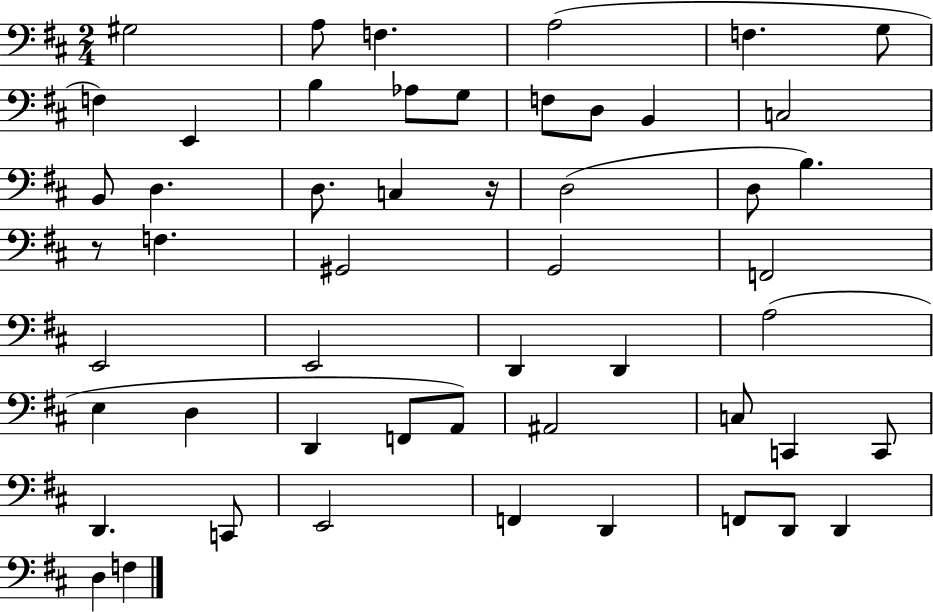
{
  \clef bass
  \numericTimeSignature
  \time 2/4
  \key d \major
  gis2 | a8 f4. | a2( | f4. g8 | \break f4) e,4 | b4 aes8 g8 | f8 d8 b,4 | c2 | \break b,8 d4. | d8. c4 r16 | d2( | d8 b4.) | \break r8 f4. | gis,2 | g,2 | f,2 | \break e,2 | e,2 | d,4 d,4 | a2( | \break e4 d4 | d,4 f,8 a,8) | ais,2 | c8 c,4 c,8 | \break d,4. c,8 | e,2 | f,4 d,4 | f,8 d,8 d,4 | \break d4 f4 | \bar "|."
}